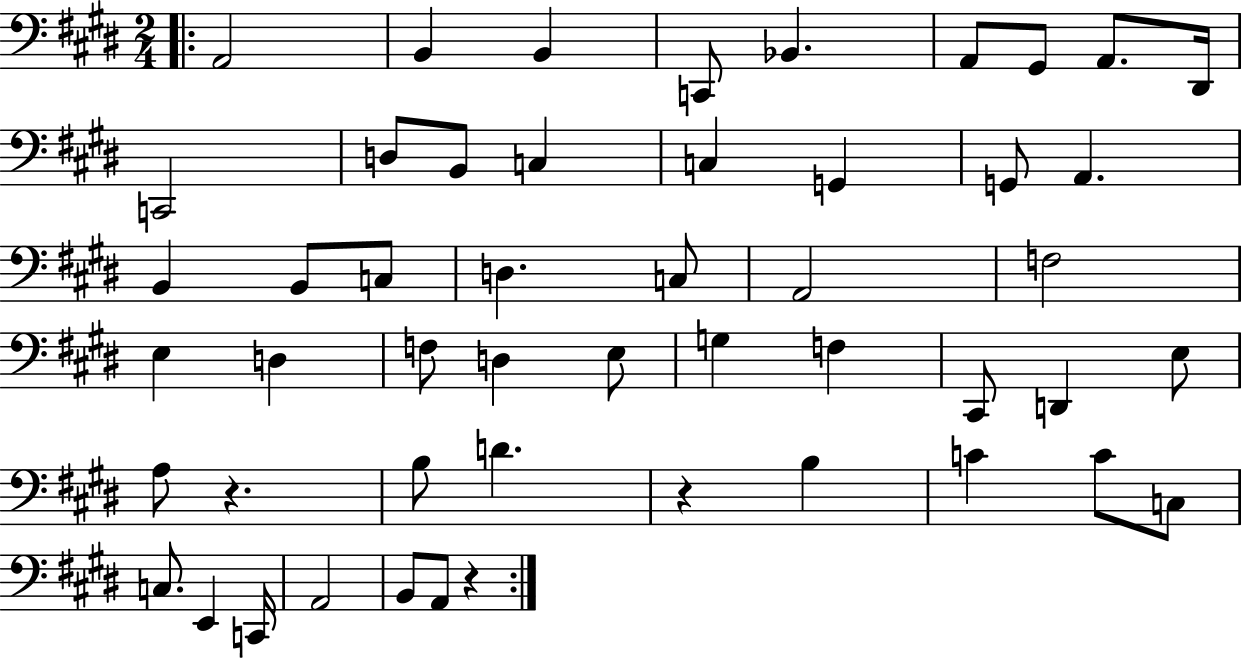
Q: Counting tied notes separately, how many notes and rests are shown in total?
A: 50